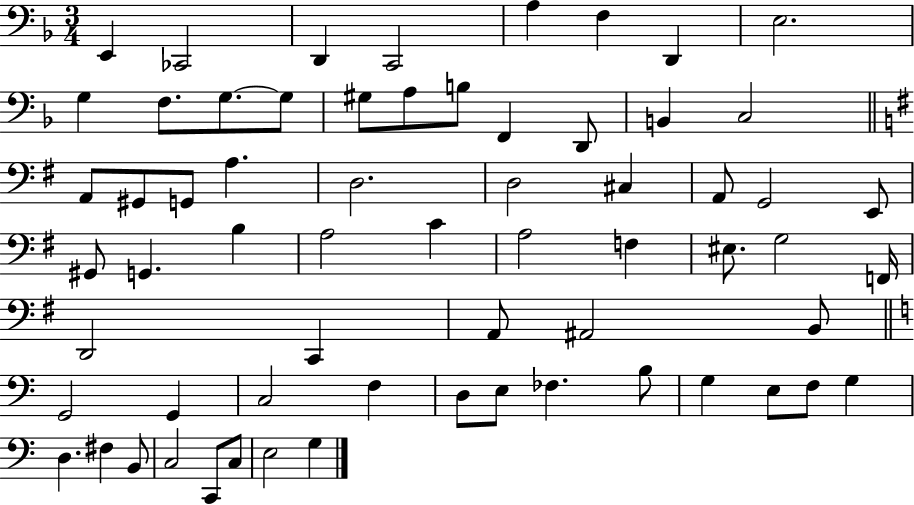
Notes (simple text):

E2/q Cb2/h D2/q C2/h A3/q F3/q D2/q E3/h. G3/q F3/e. G3/e. G3/e G#3/e A3/e B3/e F2/q D2/e B2/q C3/h A2/e G#2/e G2/e A3/q. D3/h. D3/h C#3/q A2/e G2/h E2/e G#2/e G2/q. B3/q A3/h C4/q A3/h F3/q E#3/e. G3/h F2/s D2/h C2/q A2/e A#2/h B2/e G2/h G2/q C3/h F3/q D3/e E3/e Fb3/q. B3/e G3/q E3/e F3/e G3/q D3/q. F#3/q B2/e C3/h C2/e C3/e E3/h G3/q